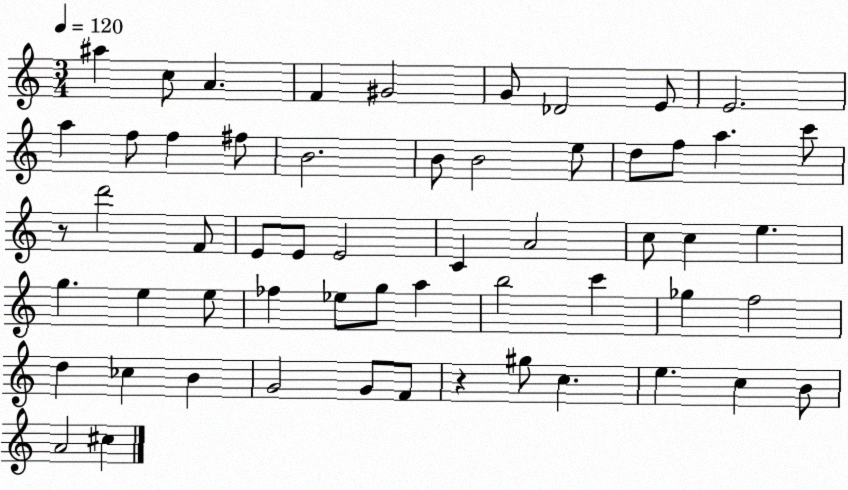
X:1
T:
M:3/4
L:1/8
Q:1/4=120
K:C
^a2 c =A3 | F2 ^G4 | G _D4 E | E6 |
a2 f f2 ^f | B6 | B B4 e | d f a3 c' |
z d'4 F | E E E4 | C2 A4 | c c2 e3 |
g3 e2 e | _f2 _e g a2 | b4 c'2 | _g2 f4 |
d2 _c2 B2 | G4 G F | z2 ^g c3 | e3 c2 B |
A4 ^c2 |]